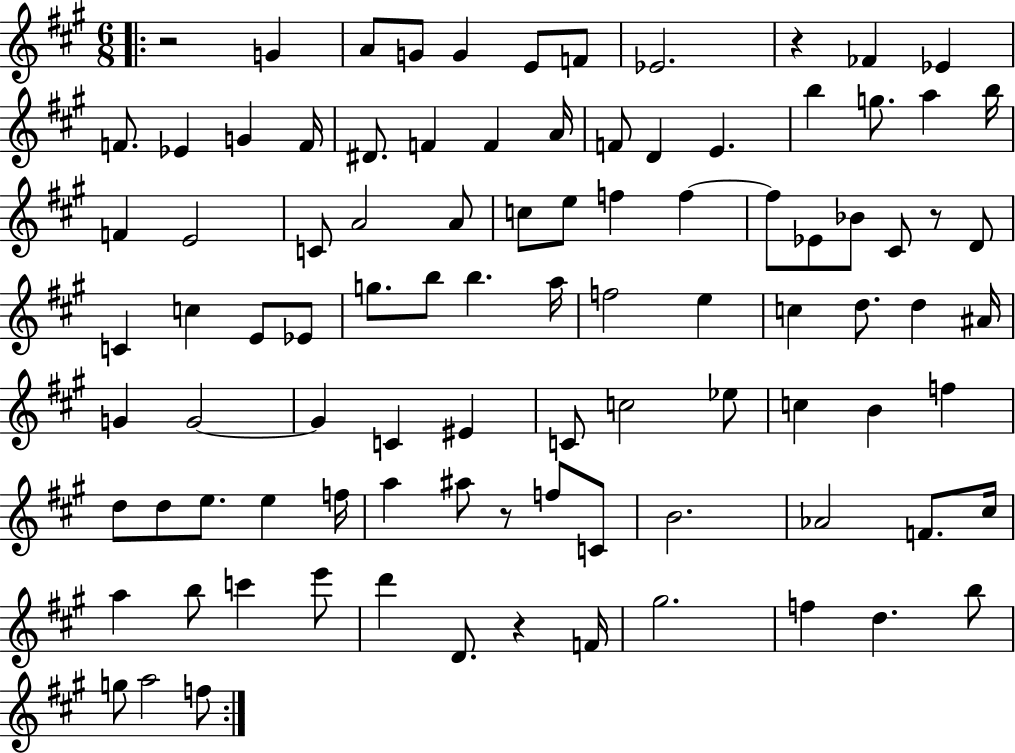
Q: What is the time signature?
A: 6/8